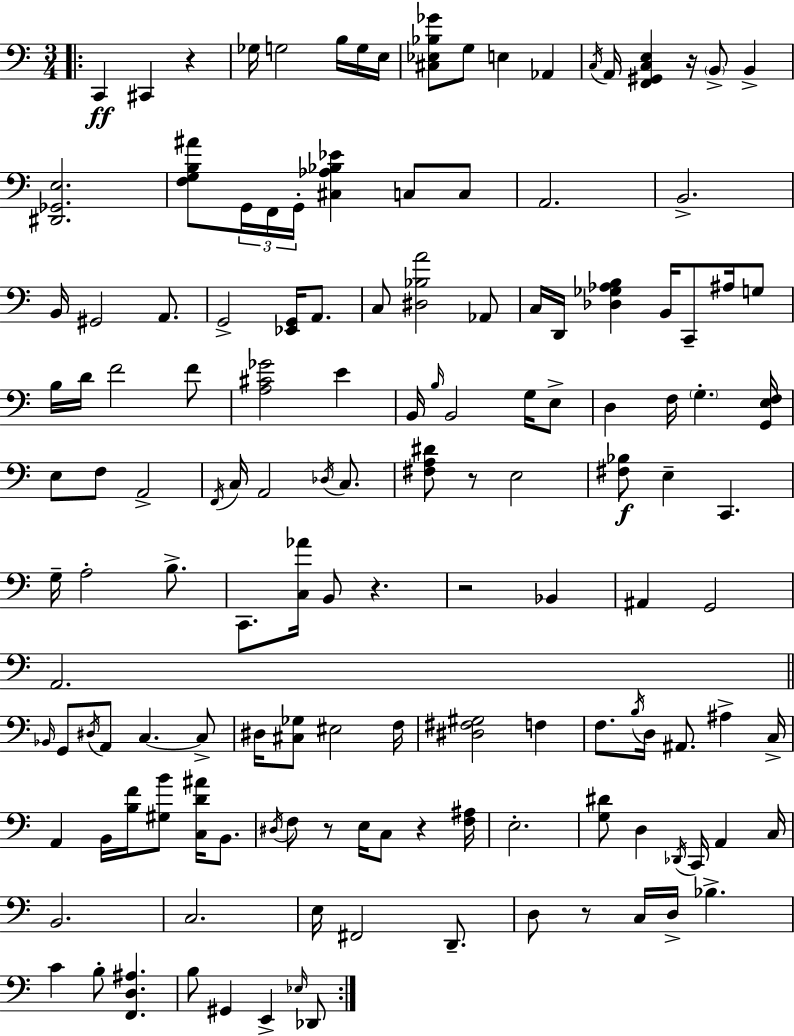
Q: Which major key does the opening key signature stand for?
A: C major